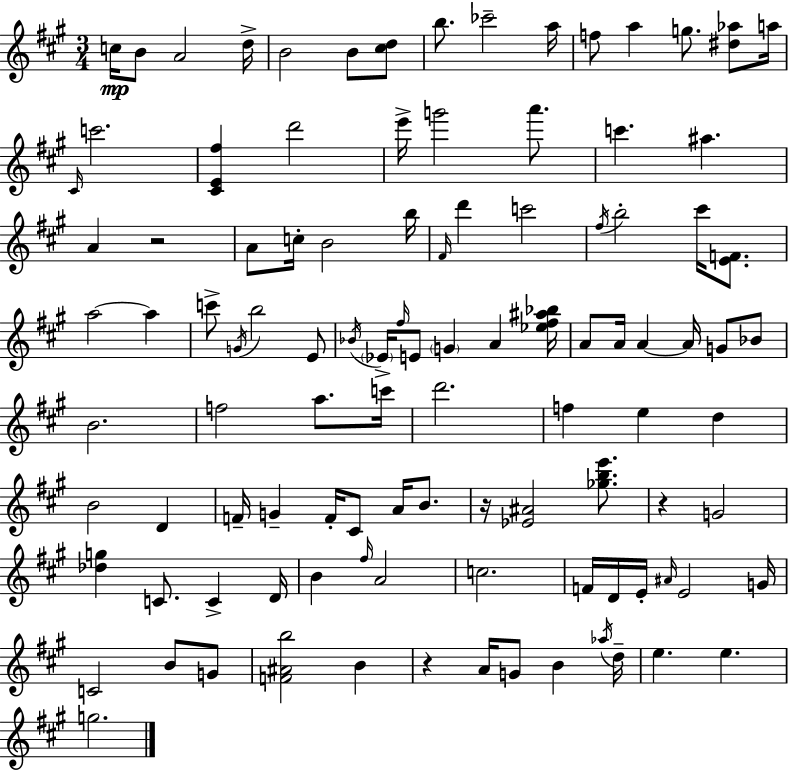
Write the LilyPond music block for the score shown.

{
  \clef treble
  \numericTimeSignature
  \time 3/4
  \key a \major
  c''16\mp b'8 a'2 d''16-> | b'2 b'8 <cis'' d''>8 | b''8. ces'''2-- a''16 | f''8 a''4 g''8. <dis'' aes''>8 a''16 | \break \grace { cis'16 } c'''2. | <cis' e' fis''>4 d'''2 | e'''16-> g'''2 a'''8. | c'''4. ais''4. | \break a'4 r2 | a'8 c''16-. b'2 b''16 | \grace { fis'16 } d'''4 c'''2 | \acciaccatura { fis''16 } b''2-. cis'''16 <e' f'>8. | \break a''2~ a''4 | c'''8-> \acciaccatura { g'16 } b''2 e'8 | \acciaccatura { bes'16 } \parenthesize ees'16-> \grace { fis''16 } e'8 \parenthesize g'4 a'4 <ees'' fis'' ais'' bes''>16 | a'8 a'16 a'4~ a'16 g'8 bes'8 | \break b'2. | f''2 a''8. c'''16 | d'''2. | f''4 e''4 d''4 | \break b'2 d'4 | f'16-- g'4-- f'16-. cis'8 a'16 b'8. | r16 <ees' ais'>2 <ges'' b'' e'''>8. | r4 g'2 | \break <des'' g''>4 c'8. c'4-> d'16 | b'4 \grace { fis''16 } a'2 | c''2. | f'16 d'16 e'16-. \grace { ais'16 } e'2 g'16 | \break c'2 b'8 g'8 | <f' ais' b''>2 b'4 | r4 a'16 g'8 b'4 \acciaccatura { aes''16 } d''16-- | e''4. e''4. | \break g''2. | \bar "|."
}